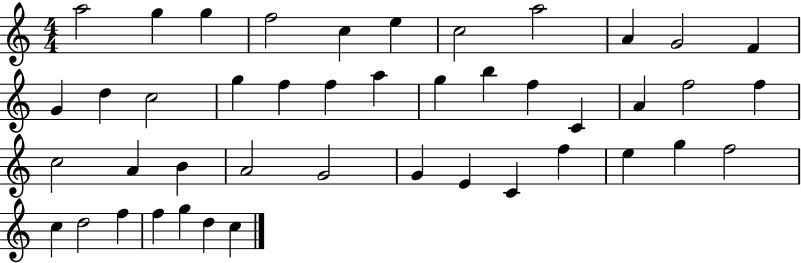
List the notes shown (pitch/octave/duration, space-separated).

A5/h G5/q G5/q F5/h C5/q E5/q C5/h A5/h A4/q G4/h F4/q G4/q D5/q C5/h G5/q F5/q F5/q A5/q G5/q B5/q F5/q C4/q A4/q F5/h F5/q C5/h A4/q B4/q A4/h G4/h G4/q E4/q C4/q F5/q E5/q G5/q F5/h C5/q D5/h F5/q F5/q G5/q D5/q C5/q